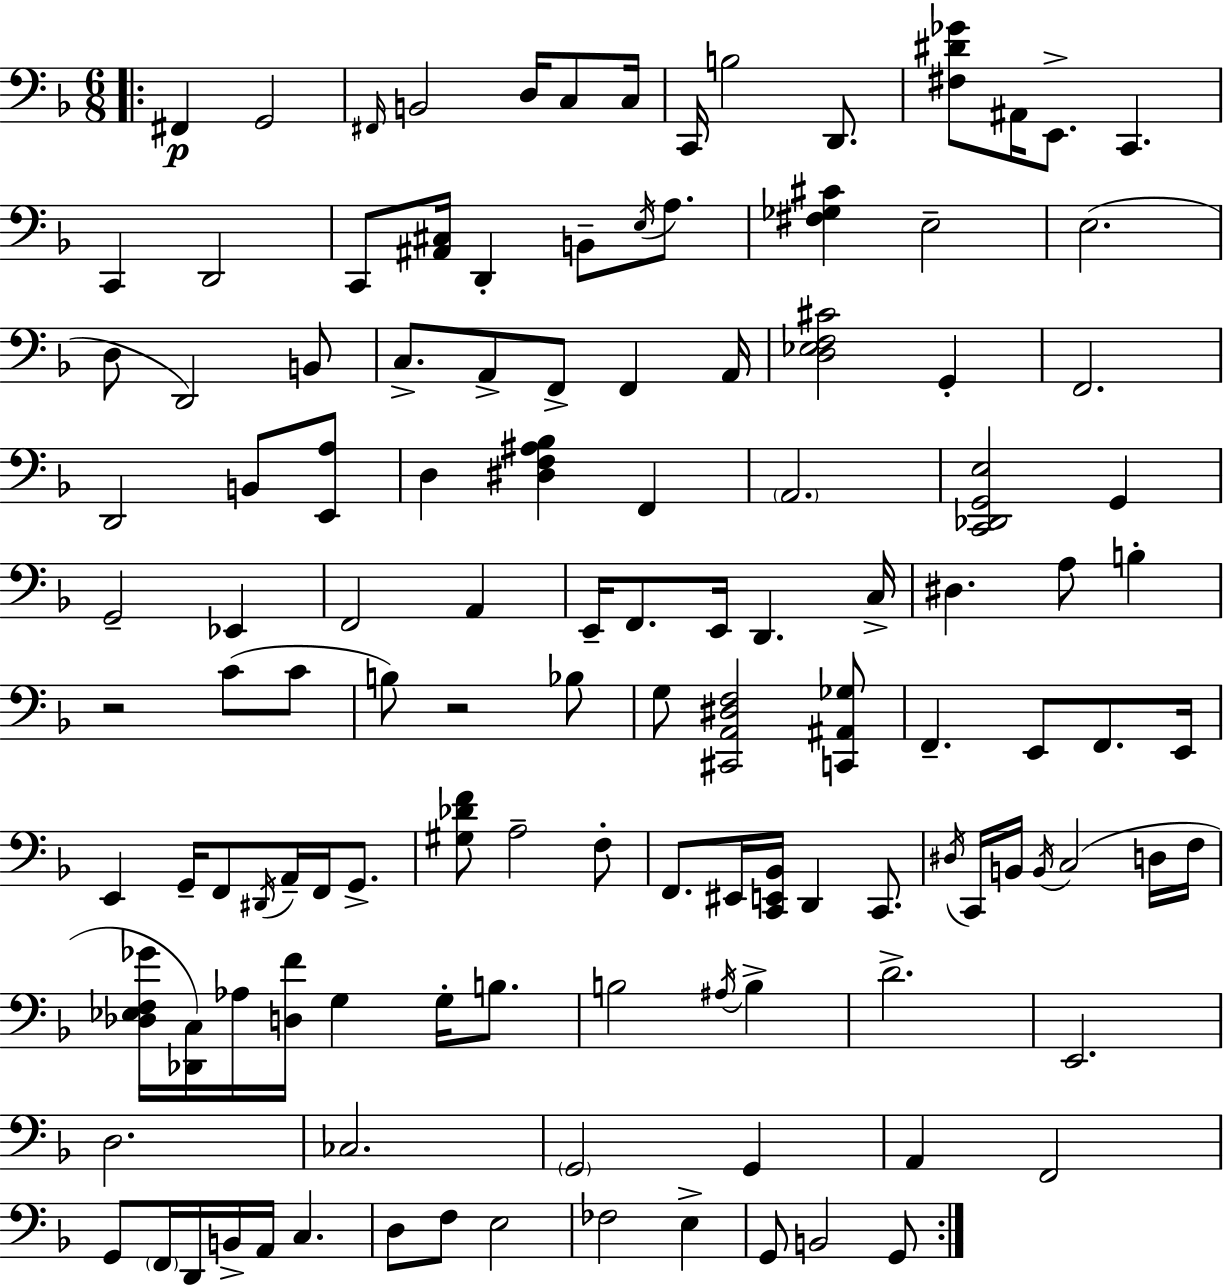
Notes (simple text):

F#2/q G2/h {F#2/s} B2/h D3/s C3/e C3/s C2/s B3/h D2/e. [F#3,D#4,Gb4]/e A#2/s E2/e. C2/q. C2/q D2/h C2/e [A#2,C#3]/s D2/q B2/e {E3/s} A3/e. [F#3,Gb3,C#4]/q E3/h E3/h. D3/e D2/h B2/e C3/e. A2/e F2/e F2/q A2/s [D3,Eb3,F3,C#4]/h G2/q F2/h. D2/h B2/e [E2,A3]/e D3/q [D#3,F3,A#3,Bb3]/q F2/q A2/h. [C2,Db2,G2,E3]/h G2/q G2/h Eb2/q F2/h A2/q E2/s F2/e. E2/s D2/q. C3/s D#3/q. A3/e B3/q R/h C4/e C4/e B3/e R/h Bb3/e G3/e [C#2,A2,D#3,F3]/h [C2,A#2,Gb3]/e F2/q. E2/e F2/e. E2/s E2/q G2/s F2/e {D#2/s} A2/s F2/s G2/e. [G#3,Db4,F4]/e A3/h F3/e F2/e. E#2/s [C2,E2,Bb2]/s D2/q C2/e. {D#3/s} C2/s B2/s {B2/s} C3/h D3/s F3/s [Db3,Eb3,F3,Gb4]/s [Db2,C3]/s Ab3/s [D3,F4]/s G3/q G3/s B3/e. B3/h {A#3/s} B3/q D4/h. E2/h. D3/h. Cb3/h. G2/h G2/q A2/q F2/h G2/e F2/s D2/s B2/s A2/s C3/q. D3/e F3/e E3/h Fb3/h E3/q G2/e B2/h G2/e